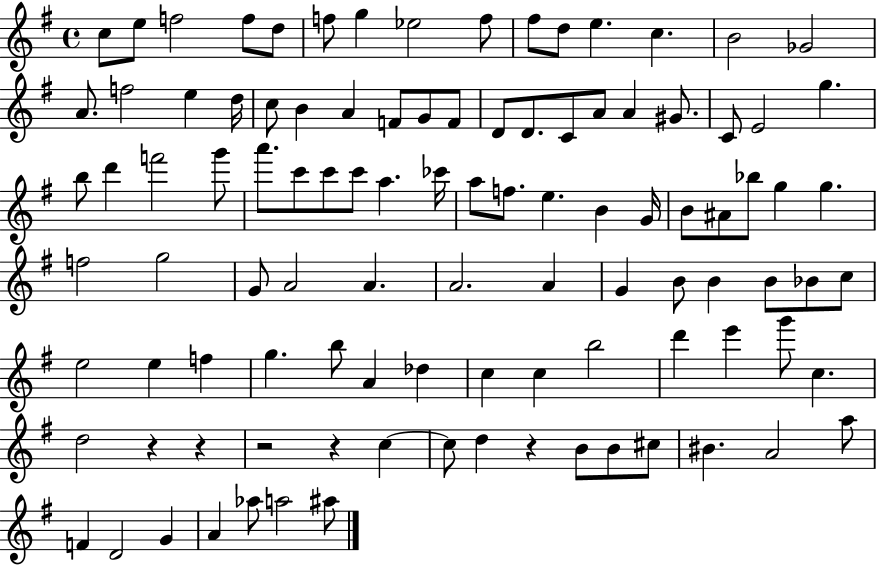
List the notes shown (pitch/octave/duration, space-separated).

C5/e E5/e F5/h F5/e D5/e F5/e G5/q Eb5/h F5/e F#5/e D5/e E5/q. C5/q. B4/h Gb4/h A4/e. F5/h E5/q D5/s C5/e B4/q A4/q F4/e G4/e F4/e D4/e D4/e. C4/e A4/e A4/q G#4/e. C4/e E4/h G5/q. B5/e D6/q F6/h G6/e A6/e. C6/e C6/e C6/e A5/q. Cb6/s A5/e F5/e. E5/q. B4/q G4/s B4/e A#4/e Bb5/e G5/q G5/q. F5/h G5/h G4/e A4/h A4/q. A4/h. A4/q G4/q B4/e B4/q B4/e Bb4/e C5/e E5/h E5/q F5/q G5/q. B5/e A4/q Db5/q C5/q C5/q B5/h D6/q E6/q G6/e C5/q. D5/h R/q R/q R/h R/q C5/q C5/e D5/q R/q B4/e B4/e C#5/e B#4/q. A4/h A5/e F4/q D4/h G4/q A4/q Ab5/e A5/h A#5/e